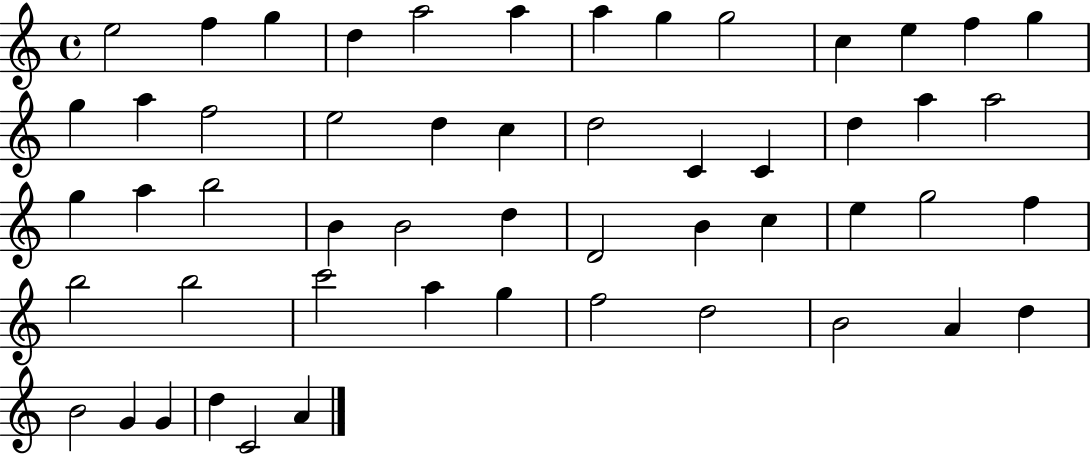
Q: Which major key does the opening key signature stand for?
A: C major